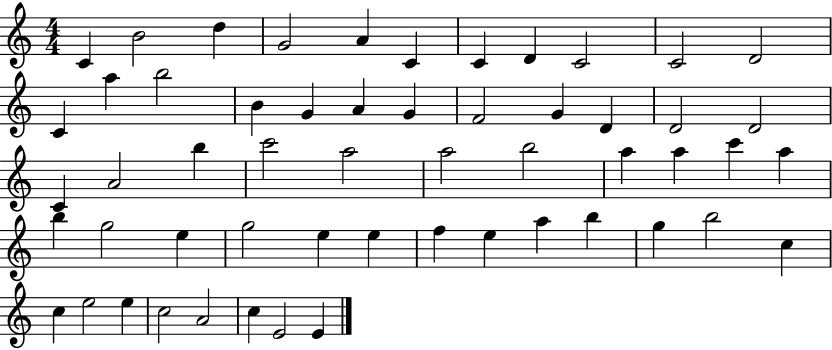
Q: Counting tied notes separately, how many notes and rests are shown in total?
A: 55